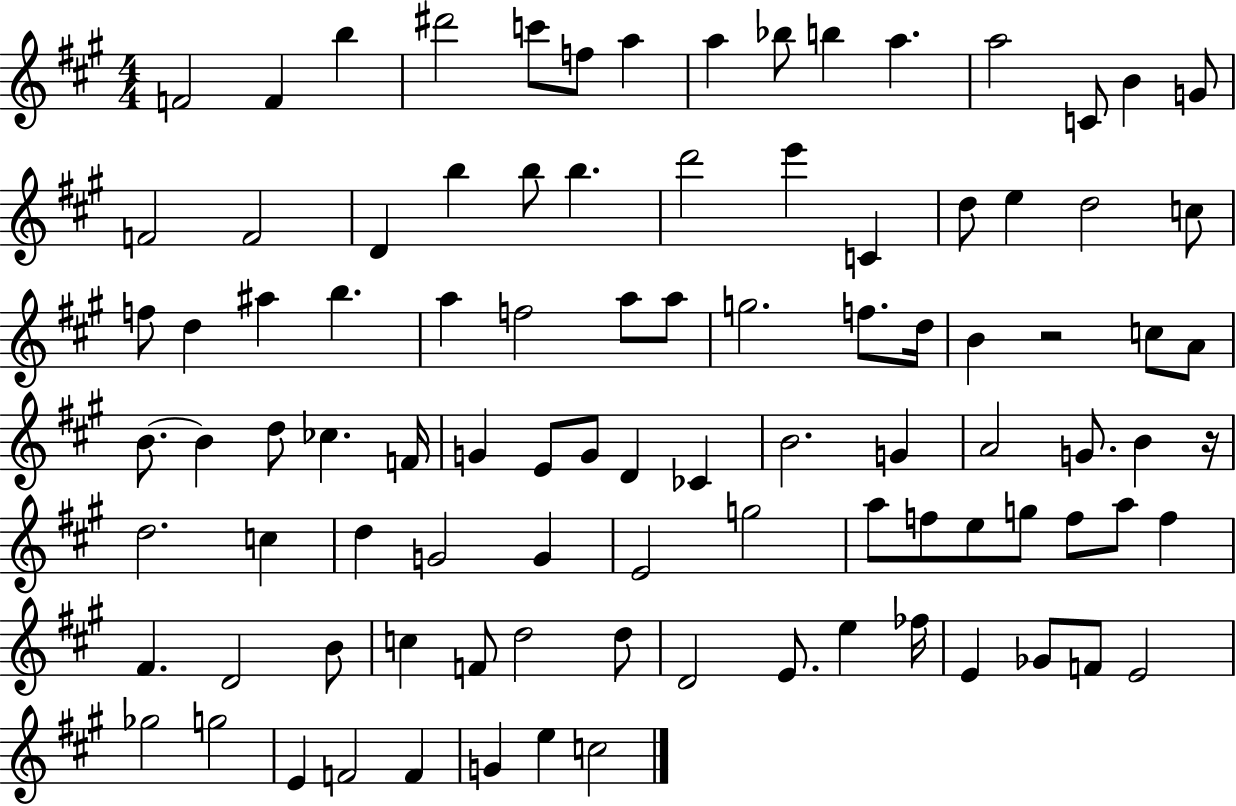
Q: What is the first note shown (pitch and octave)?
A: F4